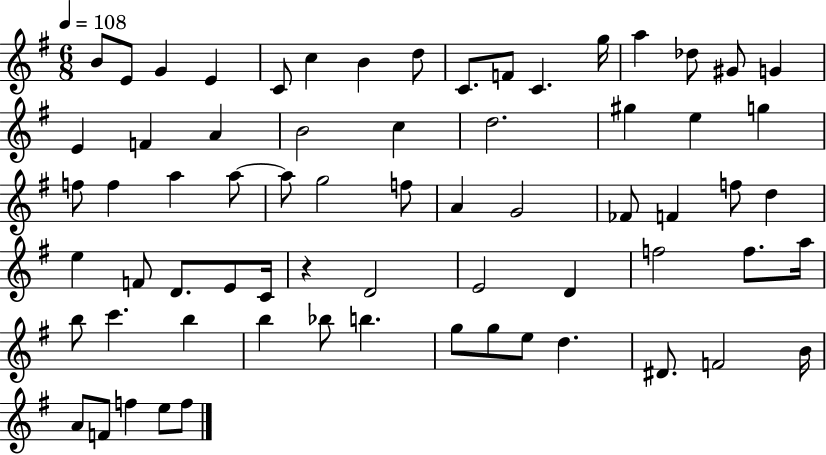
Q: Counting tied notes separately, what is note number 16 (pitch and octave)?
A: G4